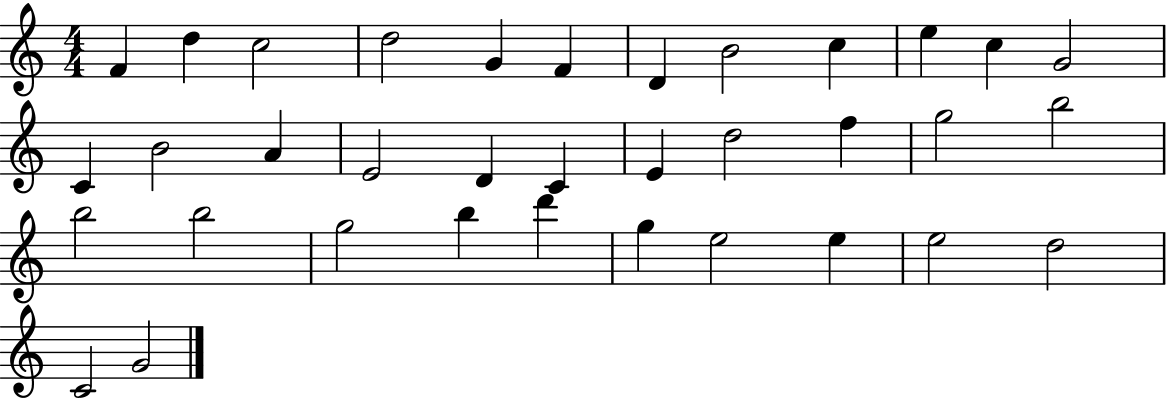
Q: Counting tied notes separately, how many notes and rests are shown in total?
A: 35